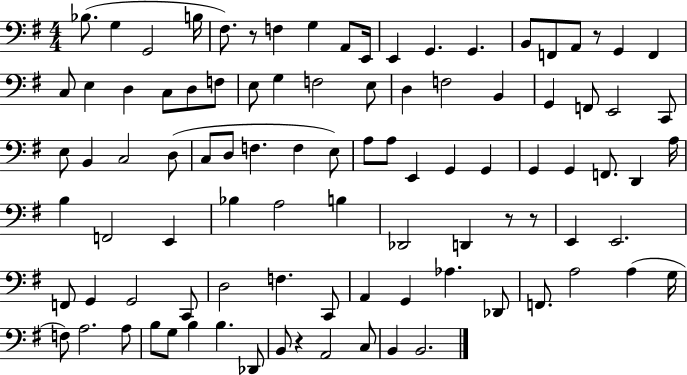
{
  \clef bass
  \numericTimeSignature
  \time 4/4
  \key g \major
  bes8.( g4 g,2 b16 | fis8.) r8 f4 g4 a,8 e,16 | e,4 g,4. g,4. | b,8 f,8 a,8 r8 g,4 f,4 | \break c8 e4 d4 c8 d8 f8 | e8 g4 f2 e8 | d4 f2 b,4 | g,4 f,8 e,2 c,8 | \break e8 b,4 c2 d8( | c8 d8 f4. f4 e8) | a8 a8 e,4 g,4 g,4 | g,4 g,4 f,8. d,4 a16 | \break b4 f,2 e,4 | bes4 a2 b4 | des,2 d,4 r8 r8 | e,4 e,2. | \break f,8 g,4 g,2 c,8 | d2 f4. c,8 | a,4 g,4 aes4. des,8 | f,8. a2 a4( g16 | \break f8) a2. a8 | b8 g8 b4 b4. des,8 | b,8 r4 a,2 c8 | b,4 b,2. | \break \bar "|."
}